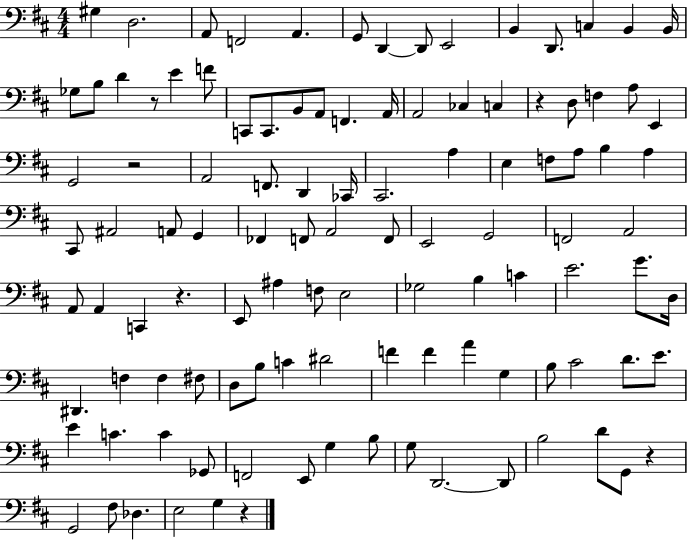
G#3/q D3/h. A2/e F2/h A2/q. G2/e D2/q D2/e E2/h B2/q D2/e. C3/q B2/q B2/s Gb3/e B3/e D4/q R/e E4/q F4/e C2/e C2/e. B2/e A2/e F2/q. A2/s A2/h Cb3/q C3/q R/q D3/e F3/q A3/e E2/q G2/h R/h A2/h F2/e. D2/q Cb2/s C#2/h. A3/q E3/q F3/e A3/e B3/q A3/q C#2/e A#2/h A2/e G2/q Fb2/q F2/e A2/h F2/e E2/h G2/h F2/h A2/h A2/e A2/q C2/q R/q. E2/e A#3/q F3/e E3/h Gb3/h B3/q C4/q E4/h. G4/e. D3/s D#2/q. F3/q F3/q F#3/e D3/e B3/e C4/q D#4/h F4/q F4/q A4/q G3/q B3/e C#4/h D4/e. E4/e. E4/q C4/q. C4/q Gb2/e F2/h E2/e G3/q B3/e G3/e D2/h. D2/e B3/h D4/e G2/e R/q G2/h F#3/e Db3/q. E3/h G3/q R/q